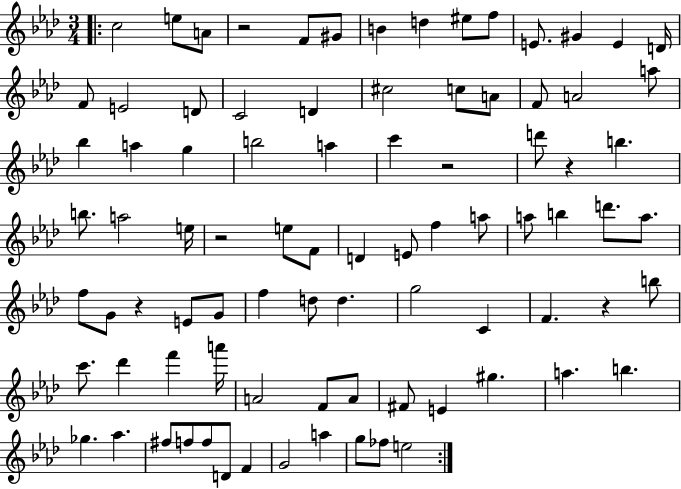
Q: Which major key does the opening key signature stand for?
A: Ab major